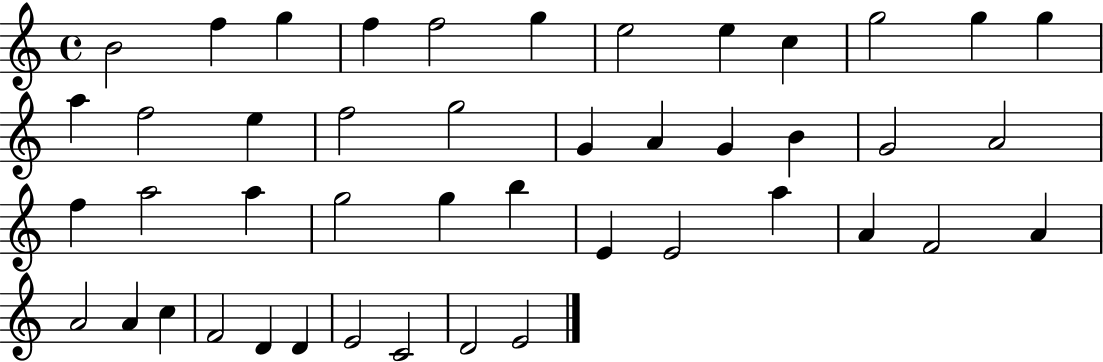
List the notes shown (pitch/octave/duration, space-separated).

B4/h F5/q G5/q F5/q F5/h G5/q E5/h E5/q C5/q G5/h G5/q G5/q A5/q F5/h E5/q F5/h G5/h G4/q A4/q G4/q B4/q G4/h A4/h F5/q A5/h A5/q G5/h G5/q B5/q E4/q E4/h A5/q A4/q F4/h A4/q A4/h A4/q C5/q F4/h D4/q D4/q E4/h C4/h D4/h E4/h